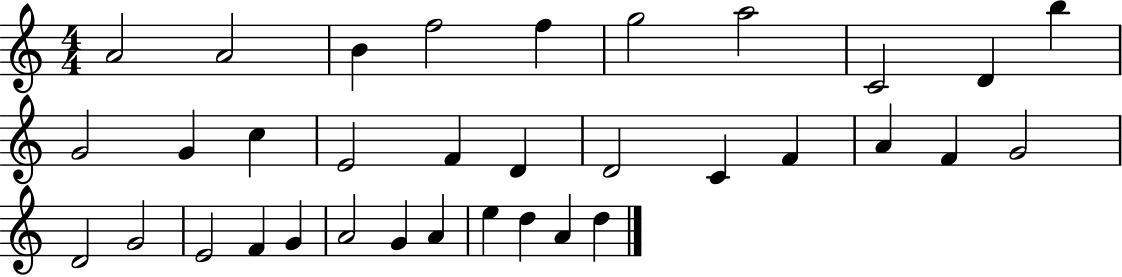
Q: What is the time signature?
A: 4/4